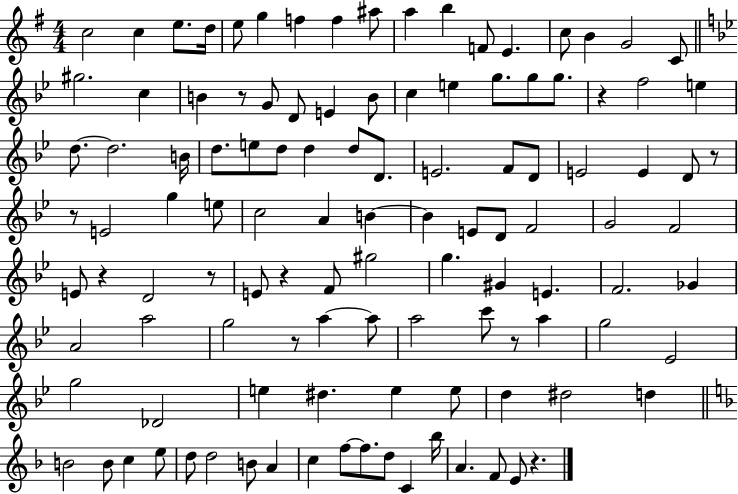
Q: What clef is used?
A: treble